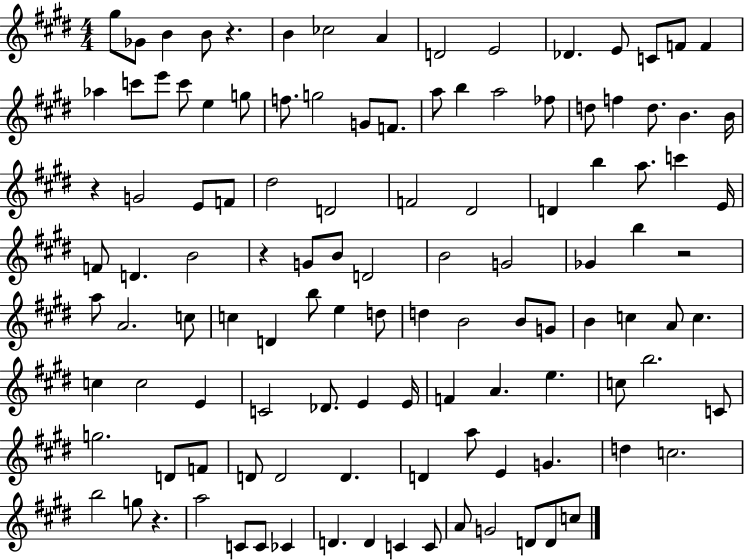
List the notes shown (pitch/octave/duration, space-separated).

G#5/e Gb4/e B4/q B4/e R/q. B4/q Cb5/h A4/q D4/h E4/h Db4/q. E4/e C4/e F4/e F4/q Ab5/q C6/e E6/e C6/e E5/q G5/e F5/e. G5/h G4/e F4/e. A5/e B5/q A5/h Fb5/e D5/e F5/q D5/e. B4/q. B4/s R/q G4/h E4/e F4/e D#5/h D4/h F4/h D#4/h D4/q B5/q A5/e. C6/q E4/s F4/e D4/q. B4/h R/q G4/e B4/e D4/h B4/h G4/h Gb4/q B5/q R/h A5/e A4/h. C5/e C5/q D4/q B5/e E5/q D5/e D5/q B4/h B4/e G4/e B4/q C5/q A4/e C5/q. C5/q C5/h E4/q C4/h Db4/e. E4/q E4/s F4/q A4/q. E5/q. C5/e B5/h. C4/e G5/h. D4/e F4/e D4/e D4/h D4/q. D4/q A5/e E4/q G4/q. D5/q C5/h. B5/h G5/e R/q. A5/h C4/e C4/e Cb4/q D4/q. D4/q C4/q C4/e A4/e G4/h D4/e D4/e C5/e